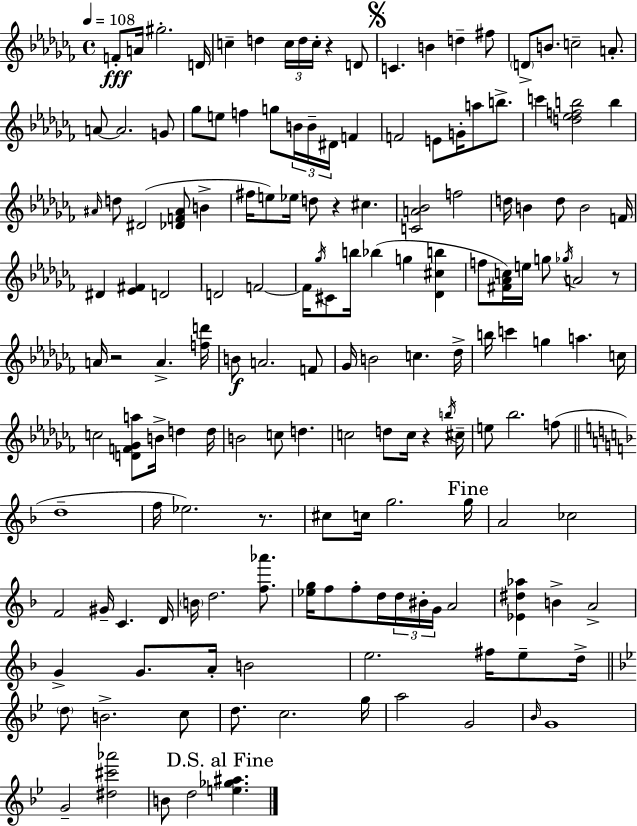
X:1
T:
M:C
L:1/8
Q:1/4=108
K:Abm
!fff!.=F =A/2 .^g6 =D/2 | !tenuto!=c2 =d2 (3=c/2 =d/2 .=c/2 z2 =D !segno!| =C3 =B2 !tenuto!=d2 ^f | !accent!=D =B3/2 !tenuto!=c4 .=A3/2 |
=A- =A6 =G | g =e =f2 =g (3=B/2 !tenuto!=B/2 ^D/2 =F2 | =F4 =E .=G/2 =a !accent!=b3/2 | =c'2 [=de=f=b]4 =b2 |
{^A/2} =d (^D4 [_D=F^A] !accent!=B2 | ^f/2 =e) _e/2 =d z2 ^c3 | [=C=AB]4 =f4 | =d/2 =B2 =d =B4 =F/2 |
^D2 [E^F]2 =D4 | =D4 =F4- | =F/2 {/g/2} ^C =b/2 (_b2 =g2 [D^c=b]2 | =f [^FA=c]/2) =e/2 =g {/_g/2} =A4 z |
=A/2 z4 !accent!=A3 [=f=d']/2 | !f!=B =A6 =F | G/2 =B4 =c3 !accent!d/2 | =b/2 =c'2 =g2 =a3 =c/2 |
=c4 [=D=FG=a] !accent!=B/2 =d2 =d/2 | =B4 =c =d3 | =c4 =d =c/2 z2 {/=b/2} !tenuto!^c/2 | =e b6 (=f ||
K:F
!tenuto!d8 | f/2 _e6) z3/2 | ^c =c/2 g6 g/2 "^Fine"| A4 _c4 |
F4 !tenuto!^G/2 C3 D/2 | =B/2 d6 [f_a']3/2 | [_eg]/2 f .f d/2 (3d/2 .^B/2 G/2 A4 | [_E^d_a]2 !accent!=B2 !accent!=A4 |
!accent!G2 G3/2 .A/2 =B4 | e6 ^f/2 !tenuto!e !accent!d/2 ||
K:Gm
d !accent!=B6 c | d3/2 c6 g/2 | a4 G4 | {B/2} G8 |
!tenuto!G4 [^d^c'_a']4 | =B d4 [=e_g^a]3 "^D.S. al Fine"|]